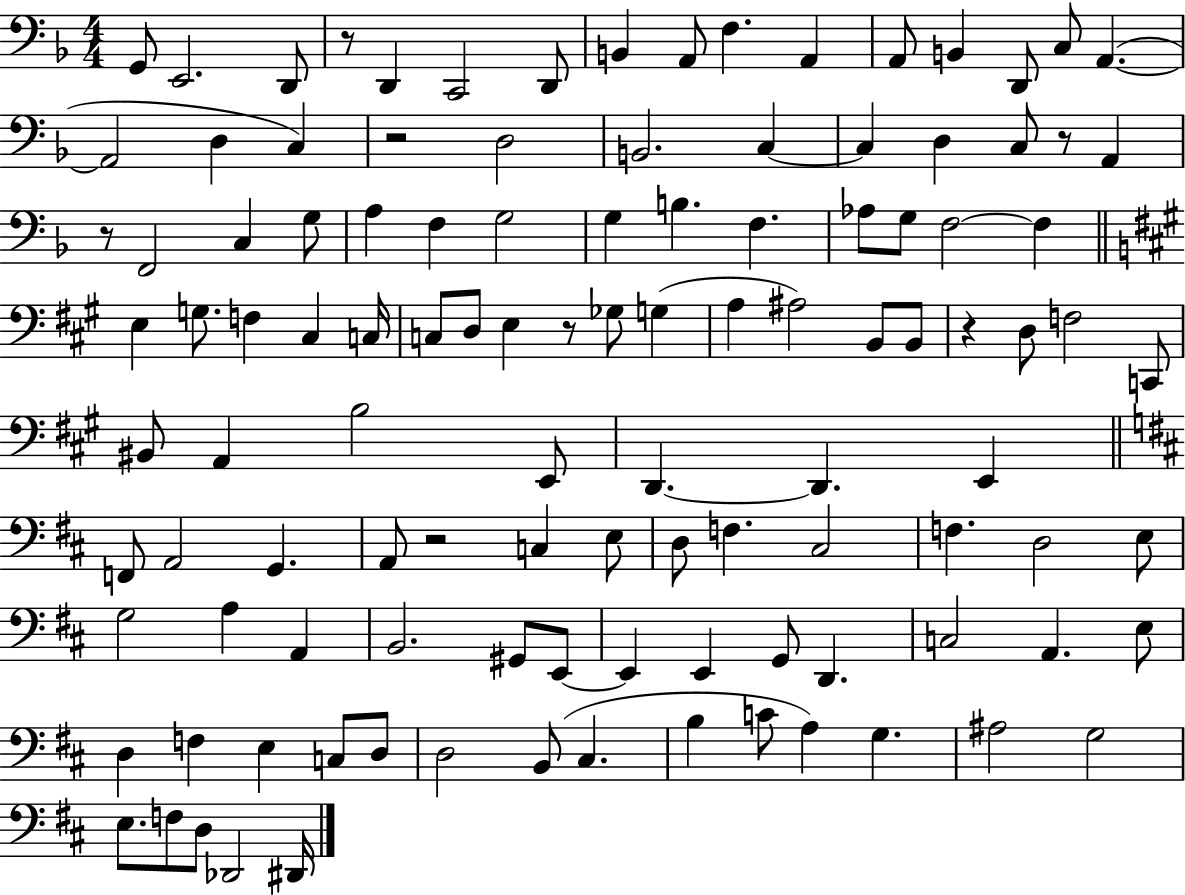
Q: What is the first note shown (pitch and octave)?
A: G2